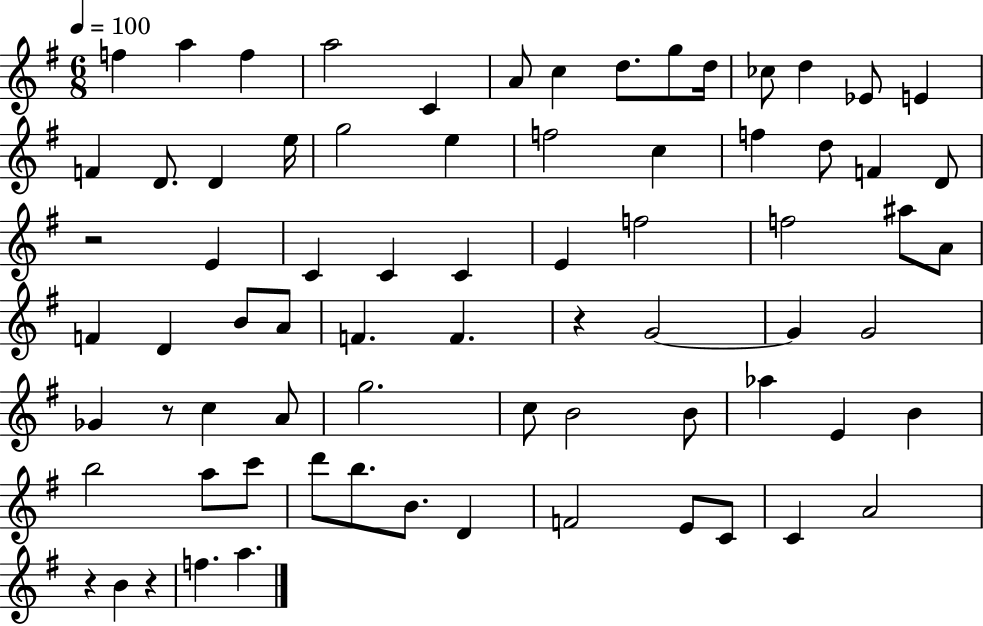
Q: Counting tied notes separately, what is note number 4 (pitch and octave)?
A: A5